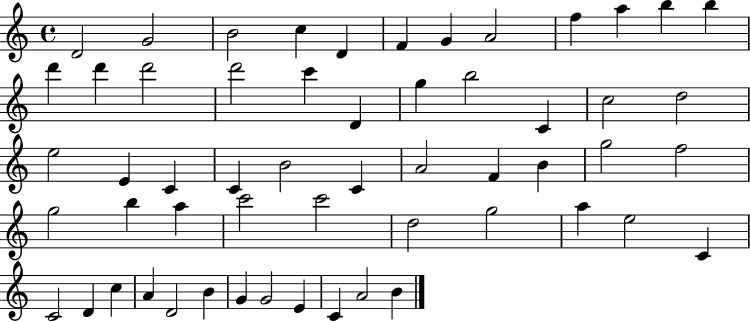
X:1
T:
M:C
L:1/8
K:C
D4 G4 | B4 c2 D2 | F2 G2 A4 | f2 a2 b2 b2 |
d'2 d'2 d'4 | d'4 c'2 D2 | g2 b4 C2 | c4 d4 |
e4 E2 C2 | C2 B4 C2 | A4 F2 B2 | g4 f4 |
g4 b2 a2 | c'4 c'4 | d4 g4 | a2 e4 C2 |
C4 D2 c2 | A2 D4 B2 | G2 G4 E2 | C2 A4 B2 |]